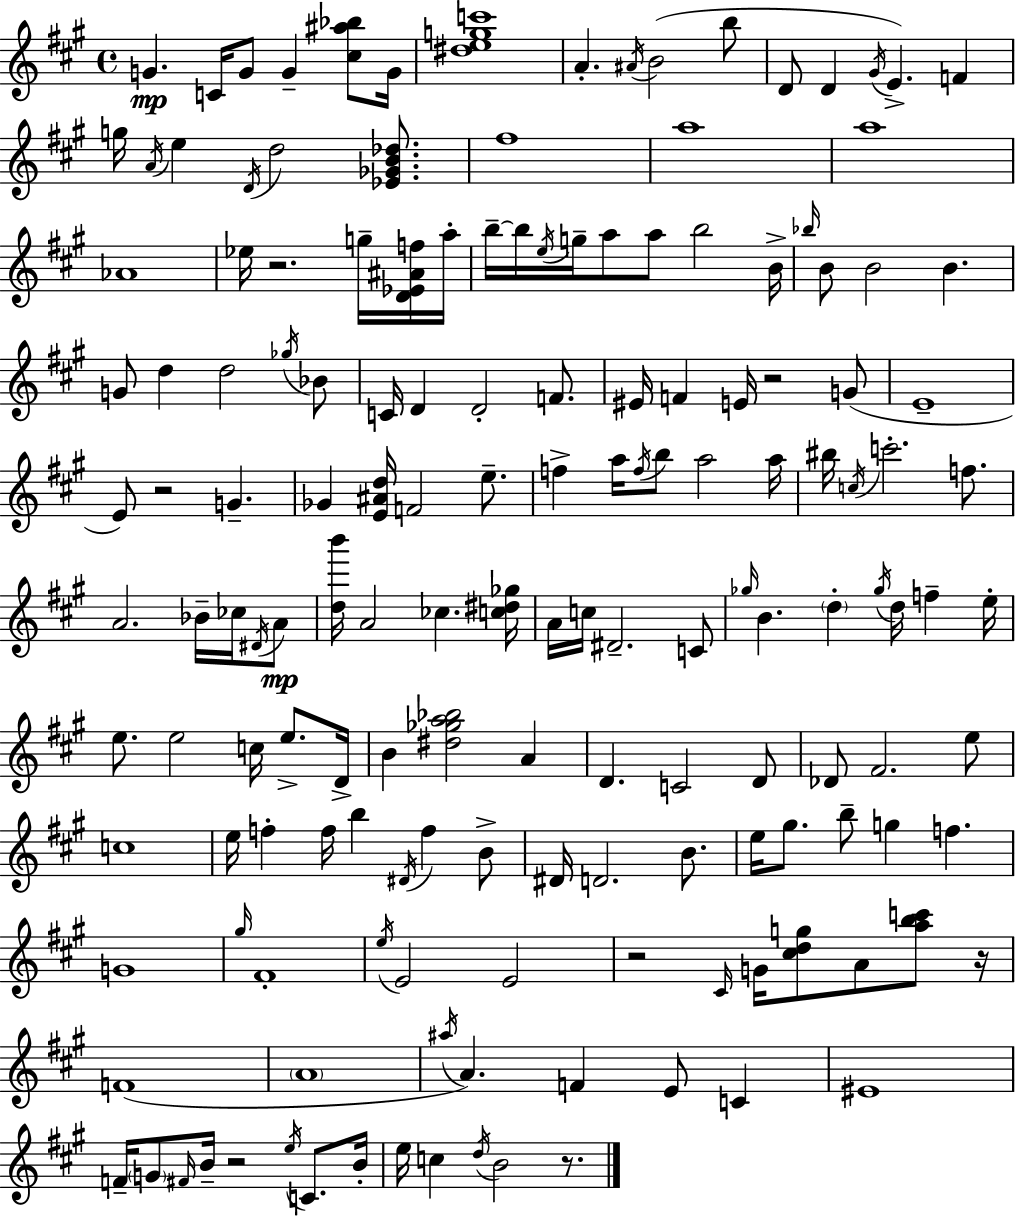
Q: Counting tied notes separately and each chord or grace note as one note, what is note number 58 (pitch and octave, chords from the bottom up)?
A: G4